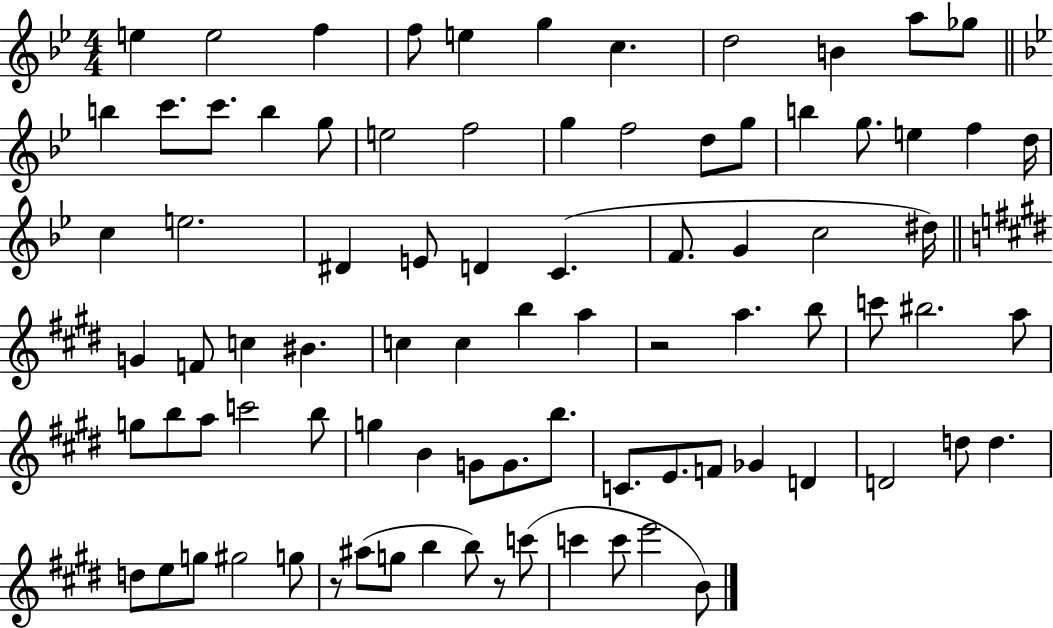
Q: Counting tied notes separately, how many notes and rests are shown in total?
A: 85